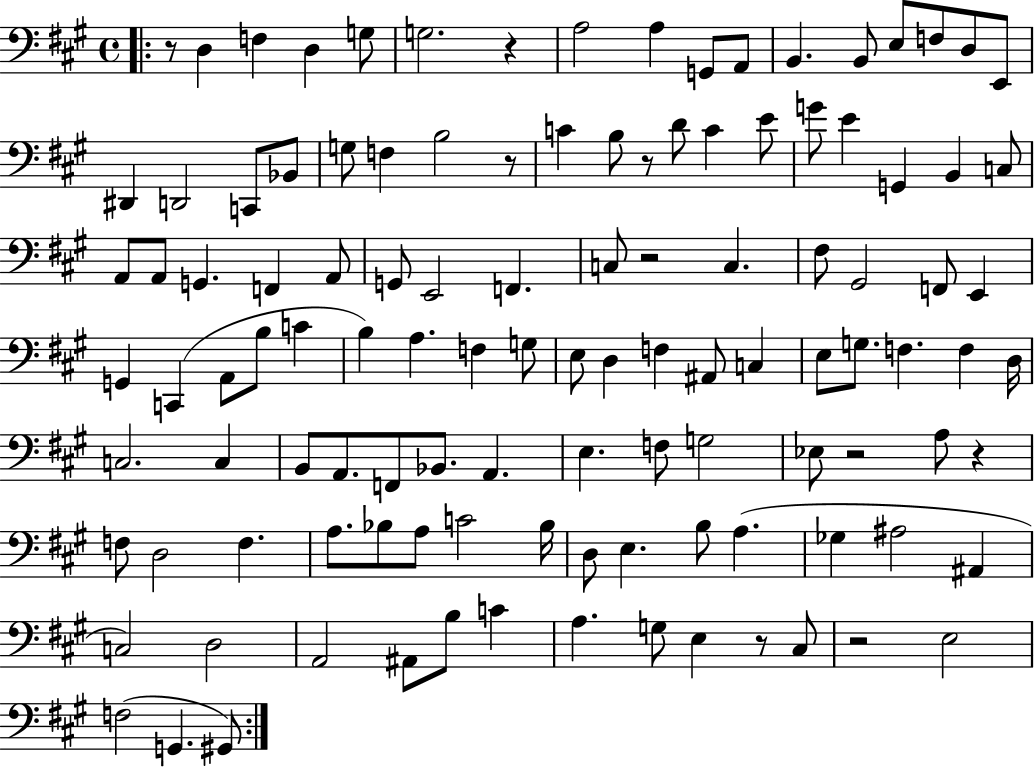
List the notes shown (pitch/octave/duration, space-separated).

R/e D3/q F3/q D3/q G3/e G3/h. R/q A3/h A3/q G2/e A2/e B2/q. B2/e E3/e F3/e D3/e E2/e D#2/q D2/h C2/e Bb2/e G3/e F3/q B3/h R/e C4/q B3/e R/e D4/e C4/q E4/e G4/e E4/q G2/q B2/q C3/e A2/e A2/e G2/q. F2/q A2/e G2/e E2/h F2/q. C3/e R/h C3/q. F#3/e G#2/h F2/e E2/q G2/q C2/q A2/e B3/e C4/q B3/q A3/q. F3/q G3/e E3/e D3/q F3/q A#2/e C3/q E3/e G3/e. F3/q. F3/q D3/s C3/h. C3/q B2/e A2/e. F2/e Bb2/e. A2/q. E3/q. F3/e G3/h Eb3/e R/h A3/e R/q F3/e D3/h F3/q. A3/e. Bb3/e A3/e C4/h Bb3/s D3/e E3/q. B3/e A3/q. Gb3/q A#3/h A#2/q C3/h D3/h A2/h A#2/e B3/e C4/q A3/q. G3/e E3/q R/e C#3/e R/h E3/h F3/h G2/q. G#2/e